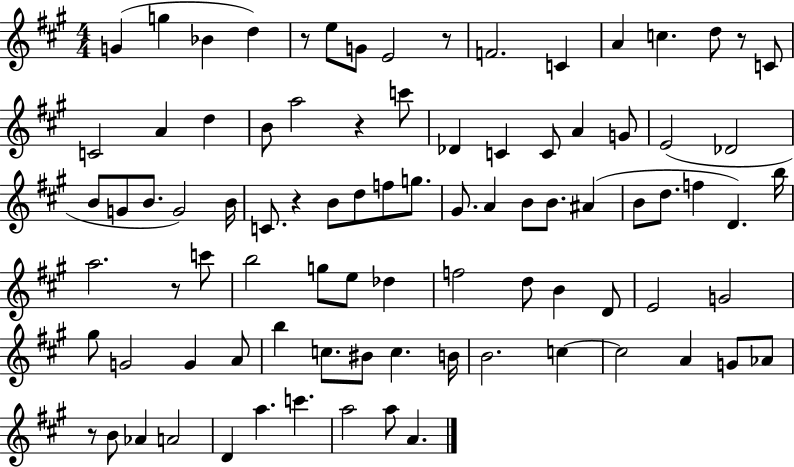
{
  \clef treble
  \numericTimeSignature
  \time 4/4
  \key a \major
  g'4( g''4 bes'4 d''4) | r8 e''8 g'8 e'2 r8 | f'2. c'4 | a'4 c''4. d''8 r8 c'8 | \break c'2 a'4 d''4 | b'8 a''2 r4 c'''8 | des'4 c'4 c'8 a'4 g'8 | e'2( des'2 | \break b'8 g'8 b'8. g'2) b'16 | c'8. r4 b'8 d''8 f''8 g''8. | gis'8. a'4 b'8 b'8. ais'4( | b'8 d''8. f''4 d'4.) b''16 | \break a''2. r8 c'''8 | b''2 g''8 e''8 des''4 | f''2 d''8 b'4 d'8 | e'2 g'2 | \break gis''8 g'2 g'4 a'8 | b''4 c''8. bis'8 c''4. b'16 | b'2. c''4~ | c''2 a'4 g'8 aes'8 | \break r8 b'8 aes'4 a'2 | d'4 a''4. c'''4. | a''2 a''8 a'4. | \bar "|."
}